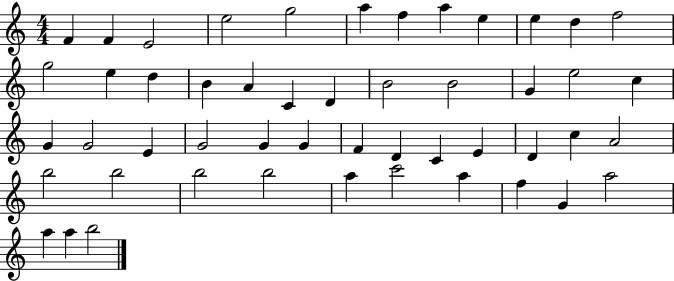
X:1
T:
M:4/4
L:1/8
K:C
F2 F2 E4 | e4 g4 | a2 f2 a2 e2 | e2 d2 f4 |
g4 e2 d2 | B2 A2 C2 D2 | B4 B4 | G2 e4 c2 |
G2 G4 E2 | G4 G2 G2 | F2 D2 C2 E2 | D2 c2 A4 |
b4 b4 | b4 b4 | a2 c'4 a2 | f2 G2 a4 |
a2 a2 b4 |]